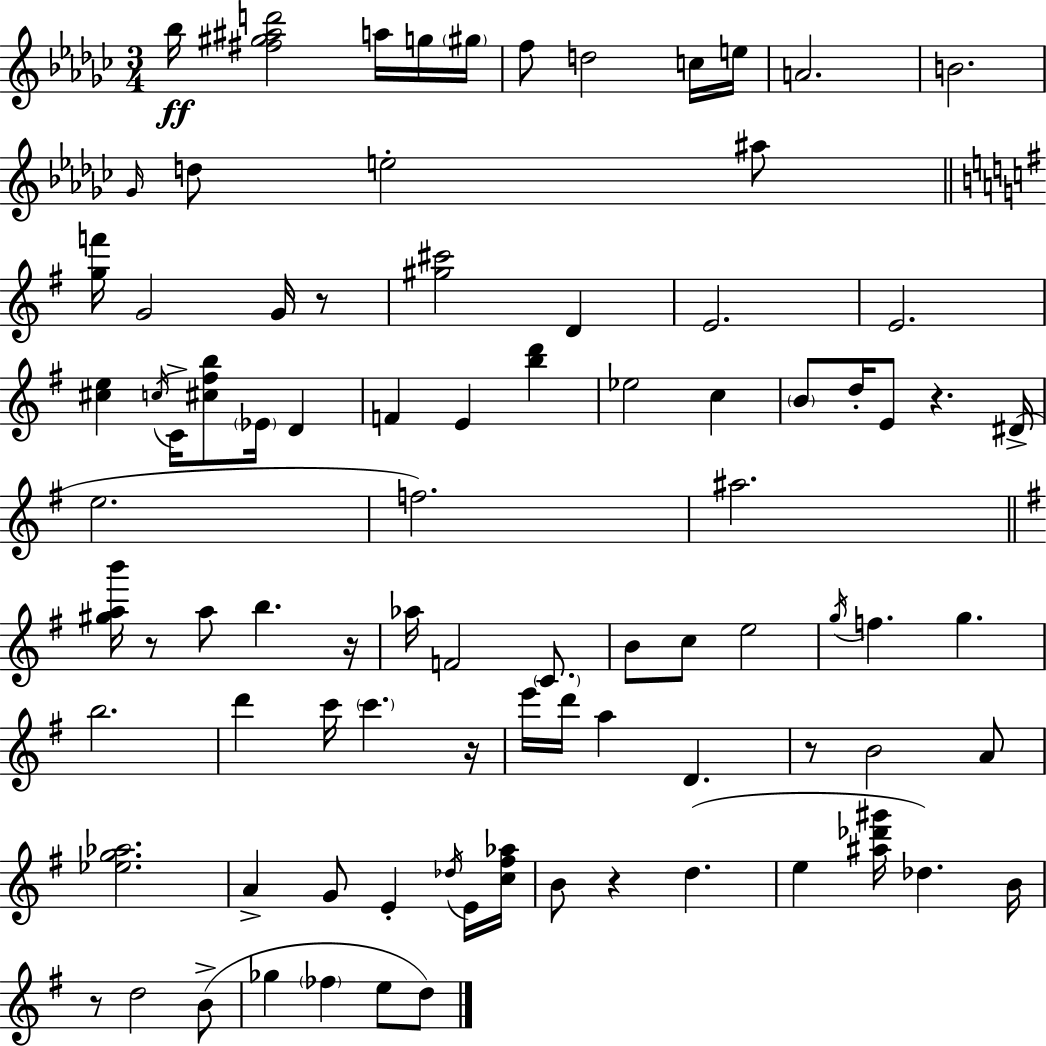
Bb5/s [F#5,G#5,A#5,D6]/h A5/s G5/s G#5/s F5/e D5/h C5/s E5/s A4/h. B4/h. {Gb4/s} D5/e E5/h A#5/e [G5,F6]/s G4/h G4/s R/e [G#5,C#6]/h D4/q E4/h. E4/h. [C#5,E5]/q {C5/s} C4/s [C#5,F#5,B5]/e Eb4/s D4/q F4/q E4/q [B5,D6]/q Eb5/h C5/q B4/e D5/s E4/e R/q. D#4/s E5/h. F5/h. A#5/h. [G#5,A5,B6]/s R/e A5/e B5/q. R/s Ab5/s F4/h C4/e. B4/e C5/e E5/h {G5/s} F5/q. G5/q. B5/h. D6/q C6/s C6/q. R/s E6/s D6/s A5/q D4/q. R/e B4/h A4/e [Eb5,G5,Ab5]/h. A4/q G4/e E4/q {Db5/s} E4/s [C5,F#5,Ab5]/s B4/e R/q D5/q. E5/q [A#5,Db6,G#6]/s Db5/q. B4/s R/e D5/h B4/e Gb5/q Fb5/q E5/e D5/e